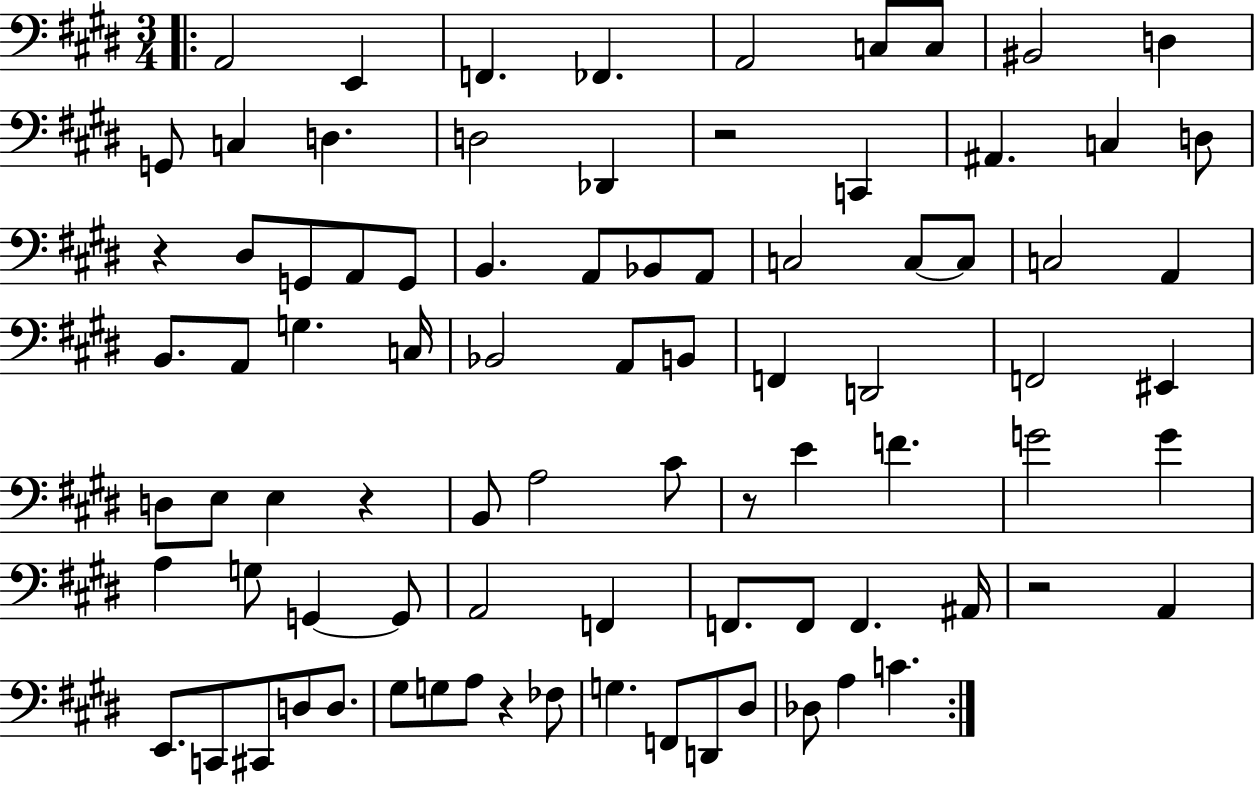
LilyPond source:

{
  \clef bass
  \numericTimeSignature
  \time 3/4
  \key e \major
  \repeat volta 2 { \bar ".|:" a,2 e,4 | f,4. fes,4. | a,2 c8 c8 | bis,2 d4 | \break g,8 c4 d4. | d2 des,4 | r2 c,4 | ais,4. c4 d8 | \break r4 dis8 g,8 a,8 g,8 | b,4. a,8 bes,8 a,8 | c2 c8~ c8 | c2 a,4 | \break b,8. a,8 g4. c16 | bes,2 a,8 b,8 | f,4 d,2 | f,2 eis,4 | \break d8 e8 e4 r4 | b,8 a2 cis'8 | r8 e'4 f'4. | g'2 g'4 | \break a4 g8 g,4~ g,8 | a,2 f,4 | f,8. f,8 f,4. ais,16 | r2 a,4 | \break e,8. c,8 cis,8 d8 d8. | gis8 g8 a8 r4 fes8 | g4. f,8 d,8 dis8 | des8 a4 c'4. | \break }
}